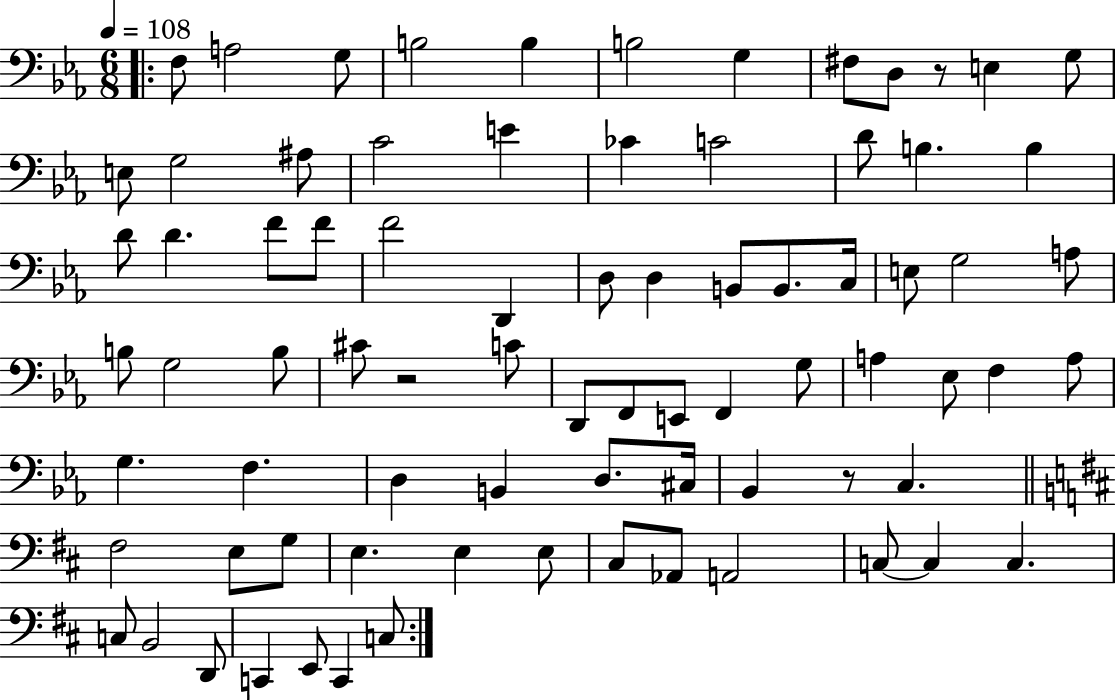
F3/e A3/h G3/e B3/h B3/q B3/h G3/q F#3/e D3/e R/e E3/q G3/e E3/e G3/h A#3/e C4/h E4/q Cb4/q C4/h D4/e B3/q. B3/q D4/e D4/q. F4/e F4/e F4/h D2/q D3/e D3/q B2/e B2/e. C3/s E3/e G3/h A3/e B3/e G3/h B3/e C#4/e R/h C4/e D2/e F2/e E2/e F2/q G3/e A3/q Eb3/e F3/q A3/e G3/q. F3/q. D3/q B2/q D3/e. C#3/s Bb2/q R/e C3/q. F#3/h E3/e G3/e E3/q. E3/q E3/e C#3/e Ab2/e A2/h C3/e C3/q C3/q. C3/e B2/h D2/e C2/q E2/e C2/q C3/e